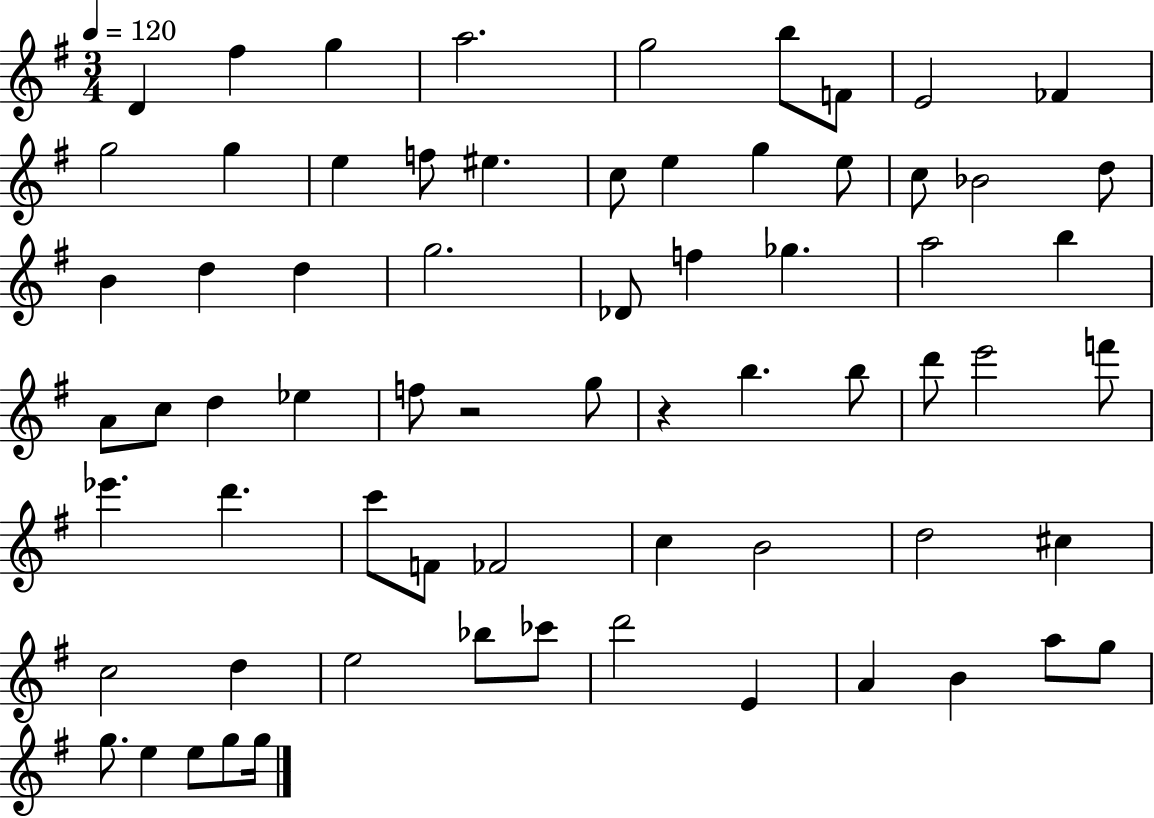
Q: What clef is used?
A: treble